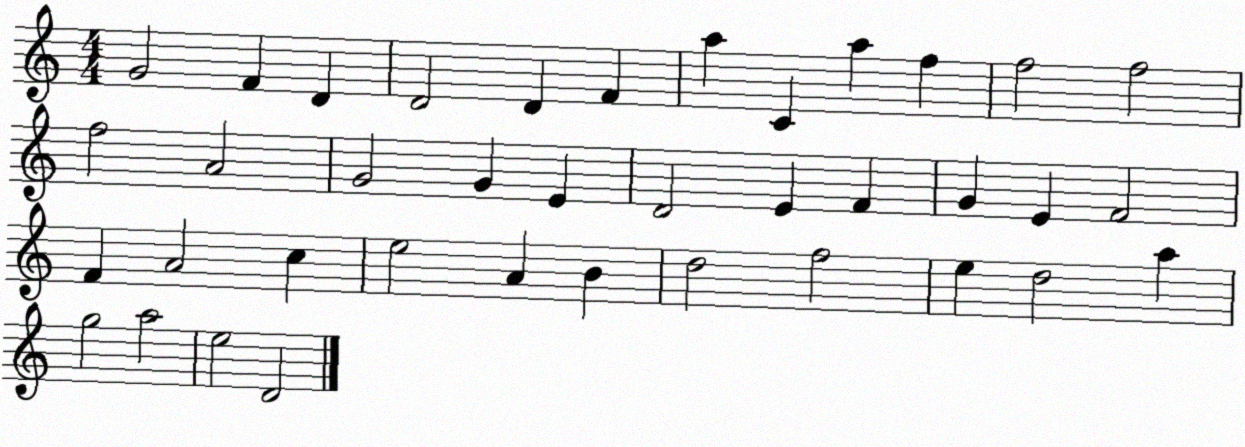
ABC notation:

X:1
T:
M:4/4
L:1/8
K:C
G4 F2 D2 | D4 D2 F2 | a2 C2 a2 f2 | f4 f4 |
f4 A4 | G4 G2 E2 | D4 E2 F2 | G2 E2 F4 |
F2 A4 c2 | e4 A2 B2 | d4 f4 | e2 d4 a2 |
g4 a4 | e4 D4 |]